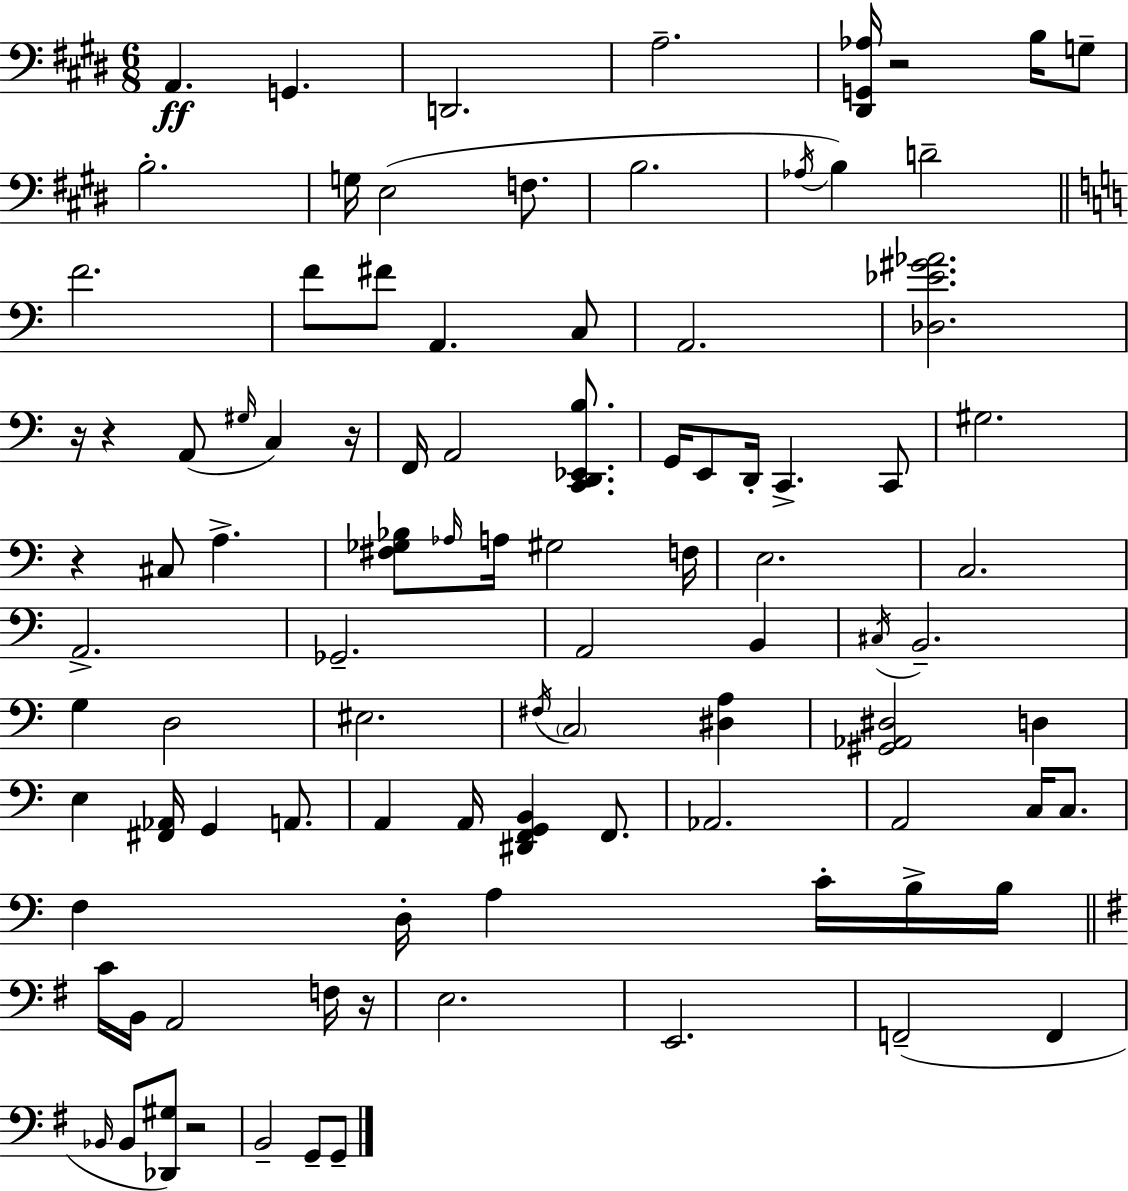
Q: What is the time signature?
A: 6/8